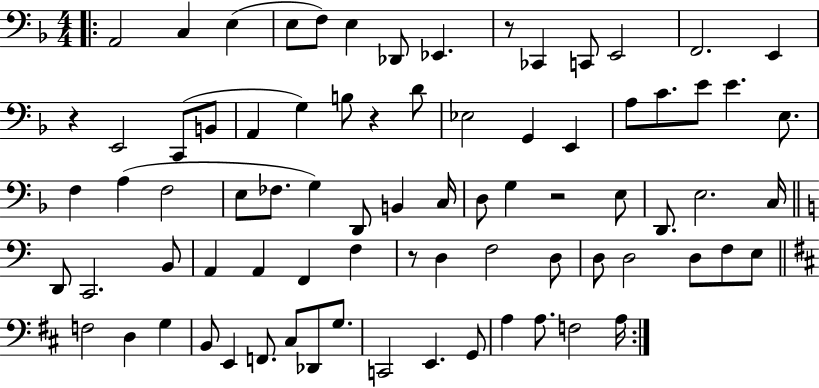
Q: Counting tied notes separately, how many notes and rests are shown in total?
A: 79